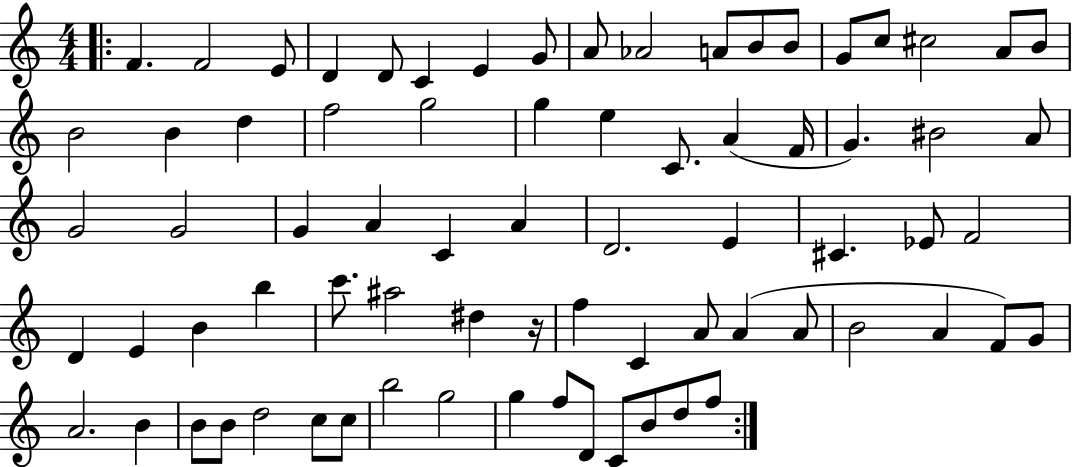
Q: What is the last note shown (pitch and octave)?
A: F5